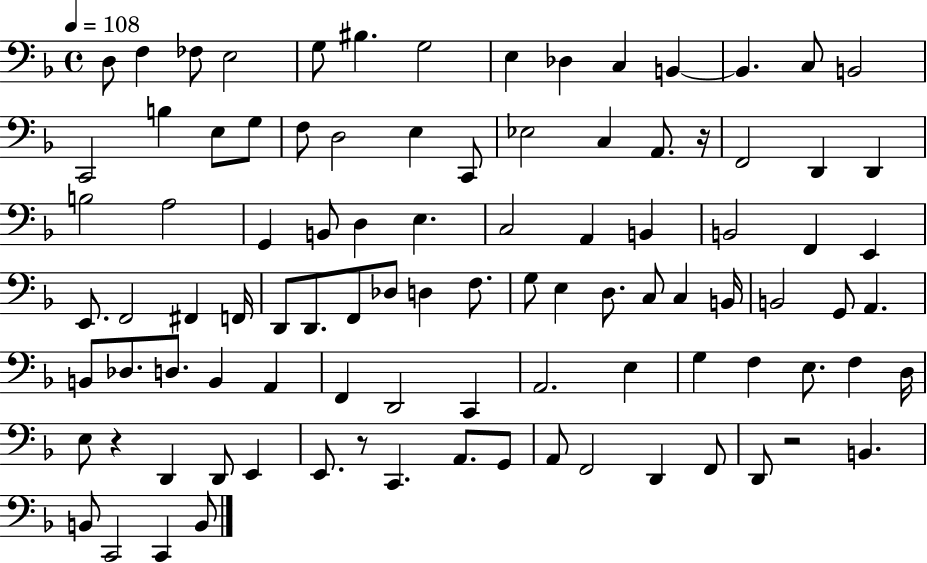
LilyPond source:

{
  \clef bass
  \time 4/4
  \defaultTimeSignature
  \key f \major
  \tempo 4 = 108
  d8 f4 fes8 e2 | g8 bis4. g2 | e4 des4 c4 b,4~ | b,4. c8 b,2 | \break c,2 b4 e8 g8 | f8 d2 e4 c,8 | ees2 c4 a,8. r16 | f,2 d,4 d,4 | \break b2 a2 | g,4 b,8 d4 e4. | c2 a,4 b,4 | b,2 f,4 e,4 | \break e,8. f,2 fis,4 f,16 | d,8 d,8. f,8 des8 d4 f8. | g8 e4 d8. c8 c4 b,16 | b,2 g,8 a,4. | \break b,8 des8. d8. b,4 a,4 | f,4 d,2 c,4 | a,2. e4 | g4 f4 e8. f4 d16 | \break e8 r4 d,4 d,8 e,4 | e,8. r8 c,4. a,8. g,8 | a,8 f,2 d,4 f,8 | d,8 r2 b,4. | \break b,8 c,2 c,4 b,8 | \bar "|."
}